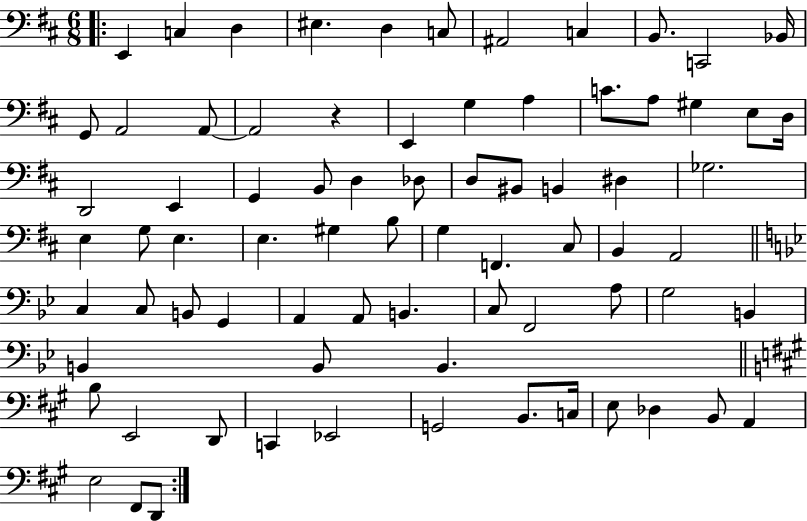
X:1
T:
M:6/8
L:1/8
K:D clef=bass
|: E,,2 =C,2 D,2 | ^E,3 D,2 =C, | ^A,,4 =C,2 | B,,3/2 =C,,4 _B,,/2 |
G,, A,,4 A,,- | A,,4 z2 | E,,2 G,2 A,2 | =C3/2 A, ^G,2 E, D,/2 |
D,,4 E,,2 | G,,2 B,, D,2 _D, | D, ^B,, =B,,2 ^D,2 | _G,6 |
E,2 G, E,3 | E,3 ^G,2 B, | G,2 =F,,3 C, | B,,2 A,,4 ||
K:Gm clef=bass
C,2 C, =B,, G,,2 | A,,2 A,, =B,,3 | C, F,,4 A, | G,4 =B,,2 |
=B,,2 =B,, =B,,3 ||
K:A clef=bass
B, E,,4 D,, | =C,,2 _E,,4 | =G,,4 B,,3/2 =C,/2 | E, _D,2 B,, A,,2 |
E,4 F,, D,, :|